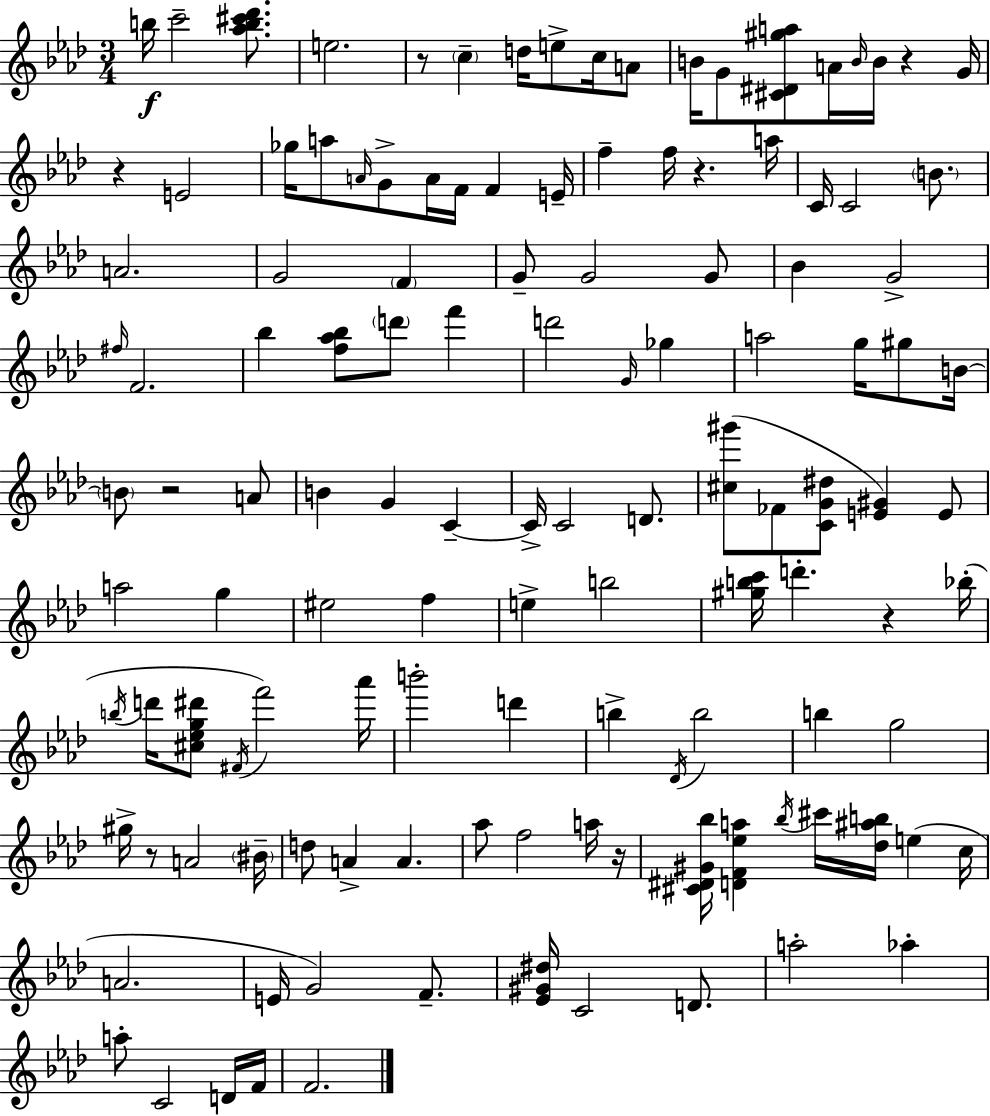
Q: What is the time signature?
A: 3/4